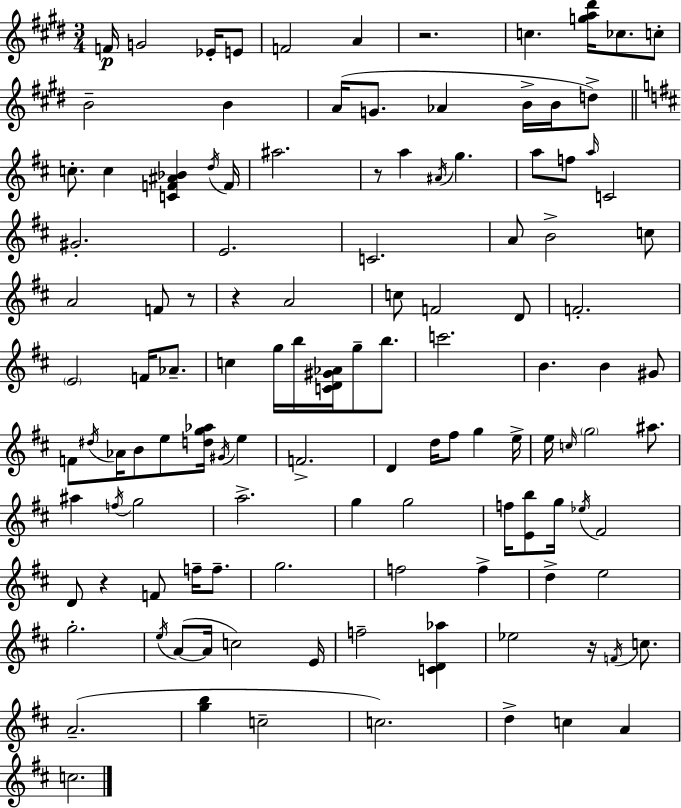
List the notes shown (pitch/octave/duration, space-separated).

F4/s G4/h Eb4/s E4/e F4/h A4/q R/h. C5/q. [G5,A5,D#6]/s Cb5/e. C5/e B4/h B4/q A4/s G4/e. Ab4/q B4/s B4/s D5/e C5/e. C5/q [C4,F4,A#4,Bb4]/q {D5/s} F4/s A#5/h. R/e A5/q {A#4/s} G5/q. A5/e F5/e {A5/s} C4/h G#4/h. E4/h. C4/h. A4/e B4/h C5/e A4/h F4/e R/e R/q A4/h C5/e F4/h D4/e F4/h. E4/h F4/s Ab4/e. C5/q G5/s B5/s [C4,D4,G#4,Ab4]/s G5/e B5/e. C6/h. B4/q. B4/q G#4/e F4/e {D#5/s} Ab4/s B4/e E5/e [D5,G5,Ab5]/s {G#4/s} E5/q F4/h. D4/q D5/s F#5/e G5/q E5/s E5/s {C5/s} G5/h A#5/e. A#5/q {F5/s} G5/h A5/h. G5/q G5/h F5/s [E4,B5]/e G5/s {Eb5/s} F#4/h D4/e R/q F4/e F5/s F5/e. G5/h. F5/h F5/q D5/q E5/h G5/h. {E5/s} A4/e A4/s C5/h E4/s F5/h [C4,D4,Ab5]/q Eb5/h R/s {F4/s} C5/e. A4/h. [G5,B5]/q C5/h C5/h. D5/q C5/q A4/q C5/h.